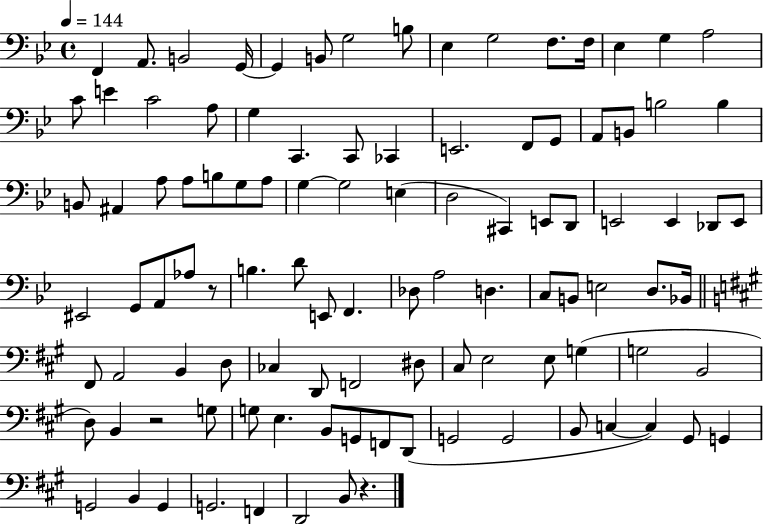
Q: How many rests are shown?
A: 3